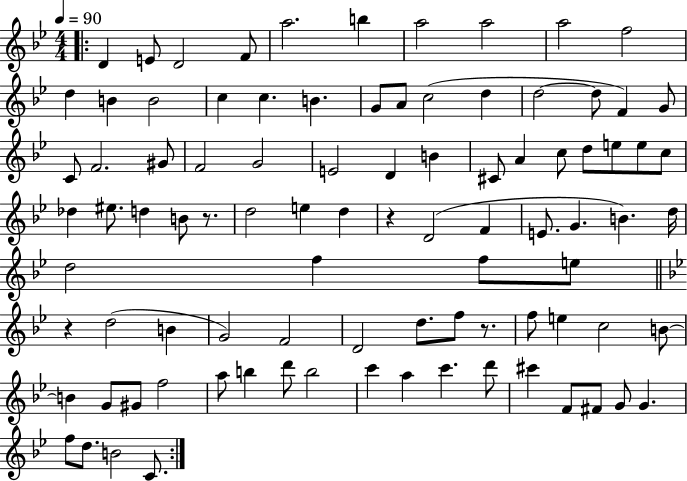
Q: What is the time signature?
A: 4/4